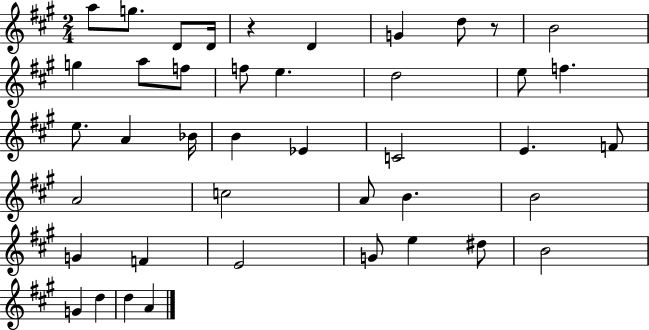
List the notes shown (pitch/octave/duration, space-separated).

A5/e G5/e. D4/e D4/s R/q D4/q G4/q D5/e R/e B4/h G5/q A5/e F5/e F5/e E5/q. D5/h E5/e F5/q. E5/e. A4/q Bb4/s B4/q Eb4/q C4/h E4/q. F4/e A4/h C5/h A4/e B4/q. B4/h G4/q F4/q E4/h G4/e E5/q D#5/e B4/h G4/q D5/q D5/q A4/q